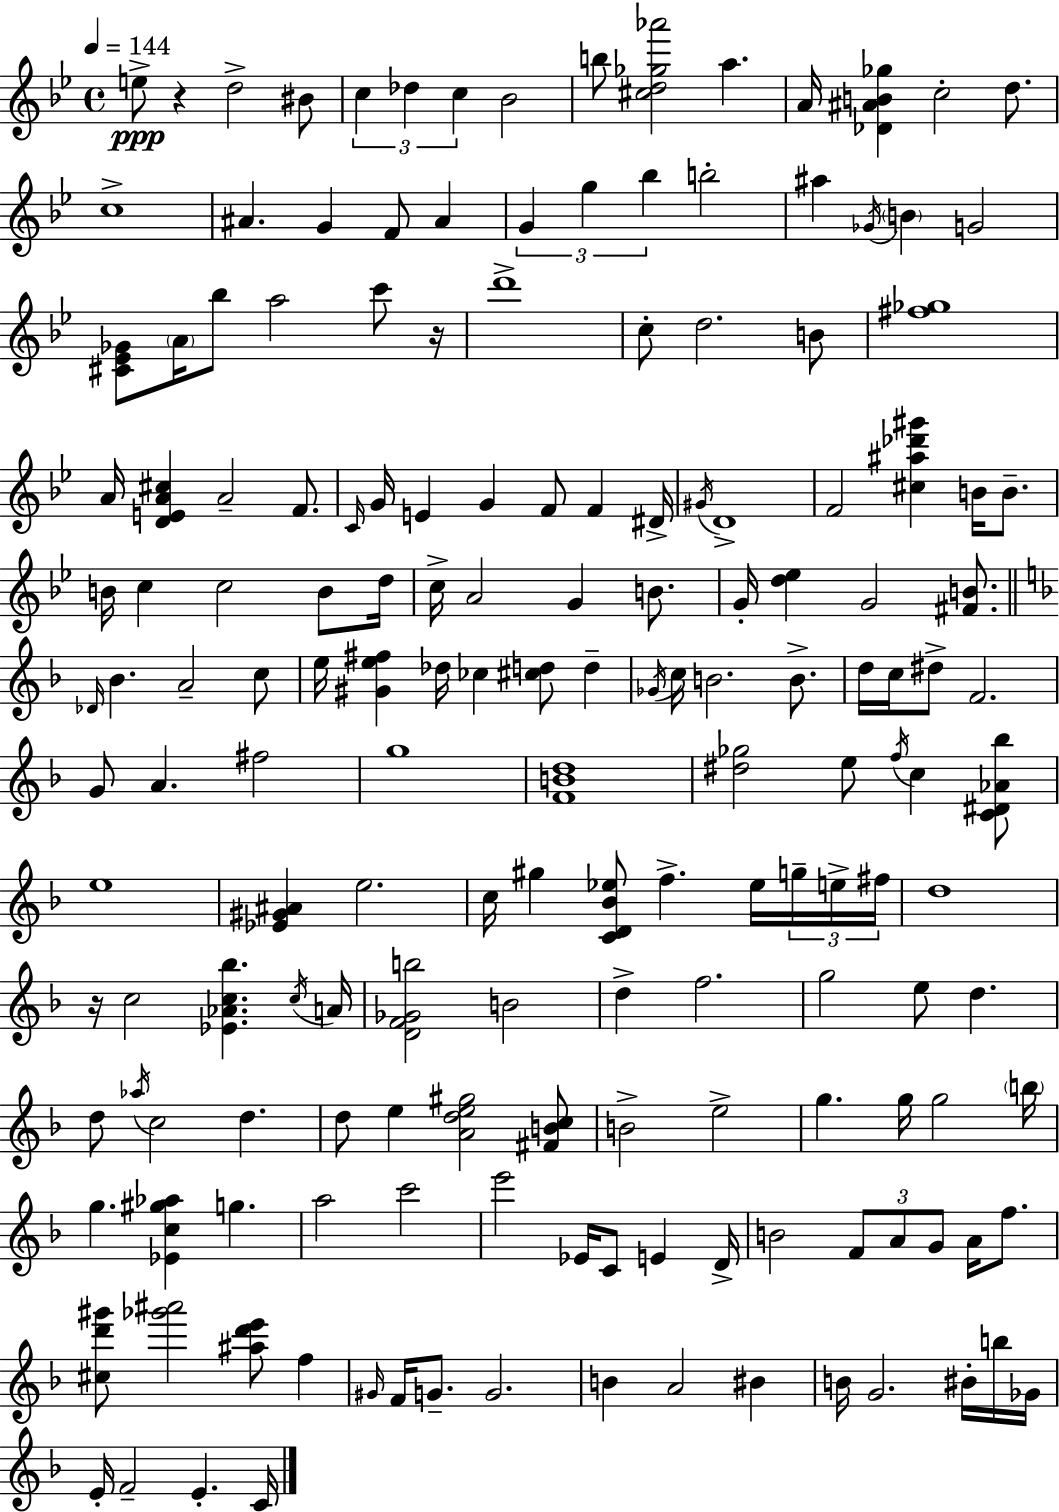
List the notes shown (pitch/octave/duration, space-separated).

E5/e R/q D5/h B#4/e 3(C5/q Db5/q C5/q) Bb4/h B5/e [C#5,D5,Gb5,Ab6]/h A5/q. A4/s [Db4,A#4,B4,Gb5]/q C5/h D5/e. C5/w A#4/q. G4/q F4/e A#4/q 3(G4/q G5/q Bb5/q) B5/h A#5/q {Gb4/s} B4/q G4/h [C#4,Eb4,Gb4]/e A4/s Bb5/e A5/h C6/e R/s D6/w C5/e D5/h. B4/e [F#5,Gb5]/w A4/s [D4,E4,A4,C#5]/q A4/h F4/e. {C4/s} G4/s E4/q G4/q F4/e F4/q D#4/s {G#4/s} D4/w F4/h [C#5,A#5,Db6,G#6]/q B4/s B4/e. B4/s C5/q C5/h B4/e D5/s C5/s A4/h G4/q B4/e. G4/s [D5,Eb5]/q G4/h [F#4,B4]/e. {Db4/s} Bb4/q. A4/h C5/e E5/s [G#4,E5,F#5]/q Db5/s Cb5/q [C#5,D5]/e D5/q {Gb4/s} C5/s B4/h. B4/e. D5/s C5/s D#5/e F4/h. G4/e A4/q. F#5/h G5/w [F4,B4,D5]/w [D#5,Gb5]/h E5/e {F5/s} C5/q [C4,D#4,Ab4,Bb5]/e E5/w [Eb4,G#4,A#4]/q E5/h. C5/s G#5/q [C4,D4,Bb4,Eb5]/e F5/q. Eb5/s 3(G5/s E5/s F#5/s) D5/w R/s C5/h [Eb4,Ab4,C5,Bb5]/q. {C5/s} A4/s [D4,F4,Gb4,B5]/h B4/h D5/q F5/h. G5/h E5/e D5/q. D5/e {Ab5/s} C5/h D5/q. D5/e E5/q [A4,D5,E5,G#5]/h [F#4,B4,C5]/e B4/h E5/h G5/q. G5/s G5/h B5/s G5/q. [Eb4,C5,G#5,Ab5]/q G5/q. A5/h C6/h E6/h Eb4/s C4/e E4/q D4/s B4/h 3(F4/e A4/e G4/e) A4/s F5/e. [C#5,D6,G#6]/e [Gb6,A#6]/h [A#5,D6,E6]/e F5/q {G#4/s} F4/s G4/e. G4/h. B4/q A4/h B#4/q B4/s G4/h. B#4/s B5/s Gb4/s E4/s F4/h E4/q. C4/s